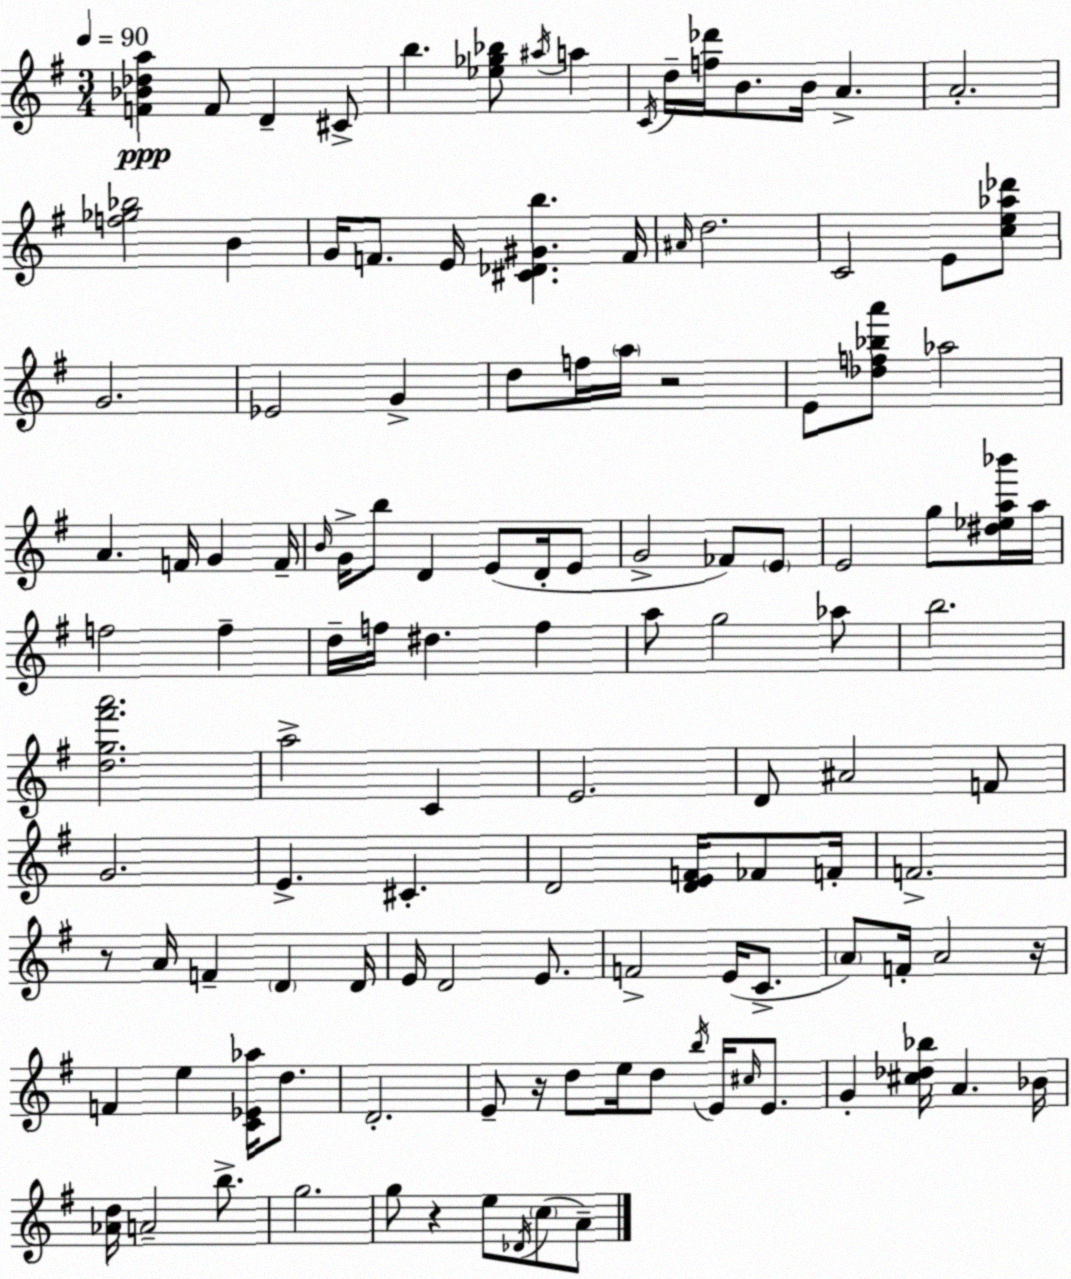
X:1
T:
M:3/4
L:1/8
Q:1/4=90
K:Em
!ppp![=F_B_da]2 =F !tenuto!=D2 !accent!^C | b3 [_e_g_b] {/^a/2} =a2 | {/C/2} !tenuto!d/2 [=f_d']/2 B3/2 B/2 !accent!A3 | .A6 |
[=f_g_b]4 =B2 | G/2 =F3/2 E/2 [^C_D^Gb]3 =F/2 | {^A/2} d6 | C4 E [ce_a_d'] |
G6 | _E4 !accent!G2 | d =f/2 a/2 z4 | E [_d=f_ba'] _a4 |
A3 =F/2 G2 !tenuto!=F/2 | {B/2} !accent!G/2 b D2 (E .D/2 E | !accent!G4 _F) E | E4 g [^d_ea_b']/2 a/2 |
=f4 !tenuto!=f2 | !tenuto!d/2 =f/2 ^d3 =f2 | a g4 _a | b6 |
[dgf'a']6 | !accent!a4 C2 | E6 | D ^A4 =F |
G6 | !accent!E3 .^C3 | D4 [DE=F]/2 _F .=F/2 | !accent!=F6 |
z A/2 !tenuto!=F2 D2 D/2 | E/2 D4 E3/2 | !accent!=F4 (E/2 !accent!C3/2 | A) .=F/2 A4 z/2 |
=F2 e2 [C_E_a]/2 d3/2 | .D6 | !tenuto!E z/2 d e/2 d {/b/2} E/2 {^c/2} E3/2 | .G2 [^c_d_b]/2 A3 _B/2 |
[_Ad]/2 !tenuto!=A4 !accent!b3/2 | g6 | g z2 e {/_D/2} (c !tenuto!A) |]